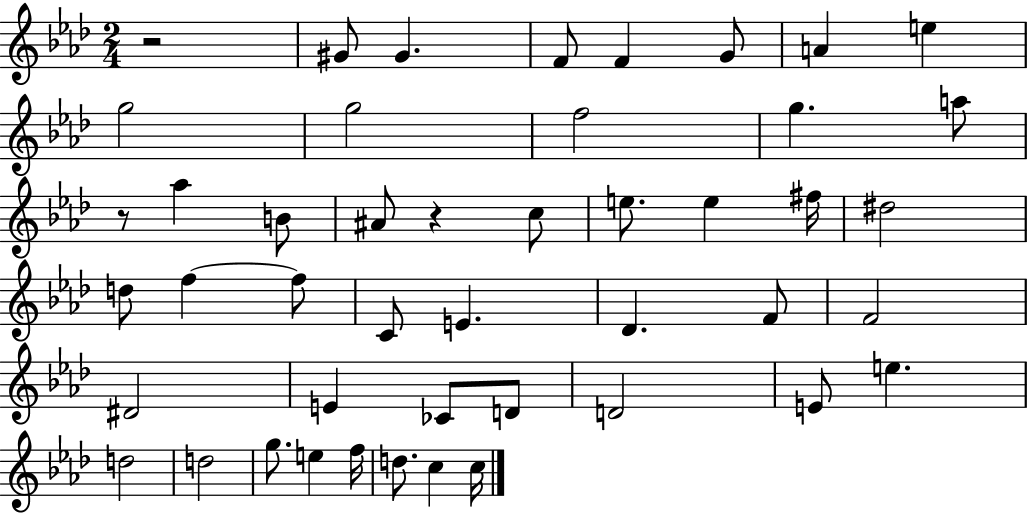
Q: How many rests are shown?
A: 3